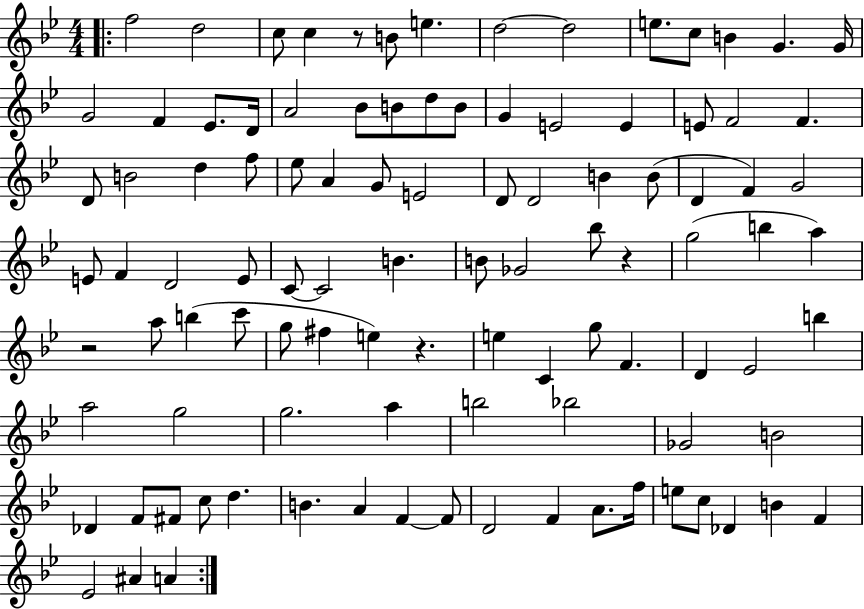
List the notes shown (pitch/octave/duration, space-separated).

F5/h D5/h C5/e C5/q R/e B4/e E5/q. D5/h D5/h E5/e. C5/e B4/q G4/q. G4/s G4/h F4/q Eb4/e. D4/s A4/h Bb4/e B4/e D5/e B4/e G4/q E4/h E4/q E4/e F4/h F4/q. D4/e B4/h D5/q F5/e Eb5/e A4/q G4/e E4/h D4/e D4/h B4/q B4/e D4/q F4/q G4/h E4/e F4/q D4/h E4/e C4/e C4/h B4/q. B4/e Gb4/h Bb5/e R/q G5/h B5/q A5/q R/h A5/e B5/q C6/e G5/e F#5/q E5/q R/q. E5/q C4/q G5/e F4/q. D4/q Eb4/h B5/q A5/h G5/h G5/h. A5/q B5/h Bb5/h Gb4/h B4/h Db4/q F4/e F#4/e C5/e D5/q. B4/q. A4/q F4/q F4/e D4/h F4/q A4/e. F5/s E5/e C5/e Db4/q B4/q F4/q Eb4/h A#4/q A4/q